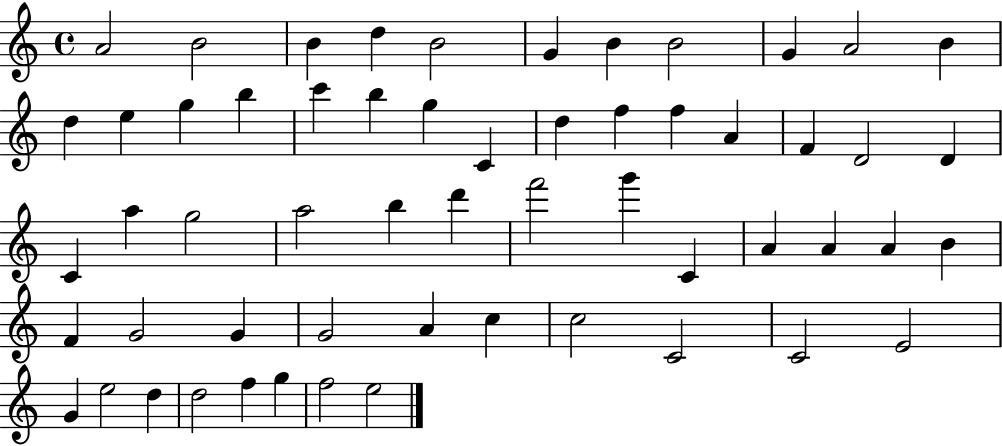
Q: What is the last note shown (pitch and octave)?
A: E5